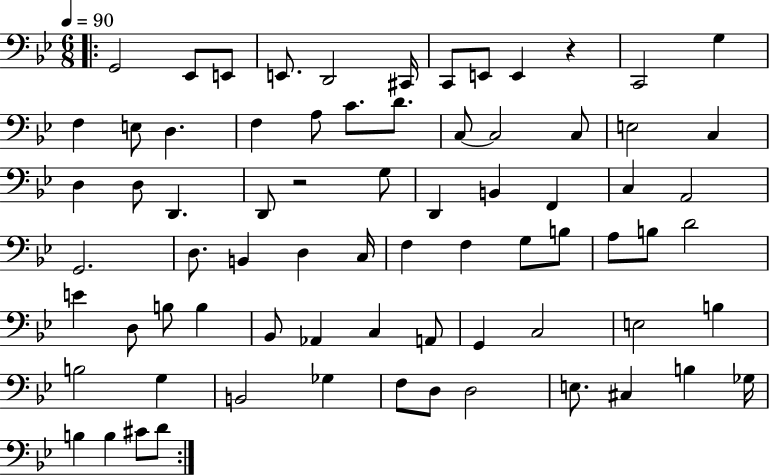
X:1
T:
M:6/8
L:1/8
Q:1/4=90
K:Bb clef=bass
|: G,,4 E,, =E,, | =E,,3/2 D,,4 ^C,,/2 | C,, =E,, =E,,2 z2 | C,,4 G,2 |
F,2 =E, D,3 | F,2 A, C3/2 D3/2 | C,- C,4 C, | =E,4 C,2 |
D,2 D, D,,3 | D,, z4 G, | D,,2 =B,,2 F,,2 | C,2 A,,4 |
G,,6 | D,3/2 =B,,2 D,2 C,/2 | F,2 F,2 G, =B, | A, =B, D4 |
=E2 D, =B, =B,2 | B,, _A,,2 C,2 =A,, | G,,2 C,4 | =E,4 =B,2 |
=B,4 G,2 | =B,,4 _G,2 | F, D, D,4 | =E,3/2 ^C,2 =B,2 _G,/2 |
=B,2 =B,2 ^C D :|